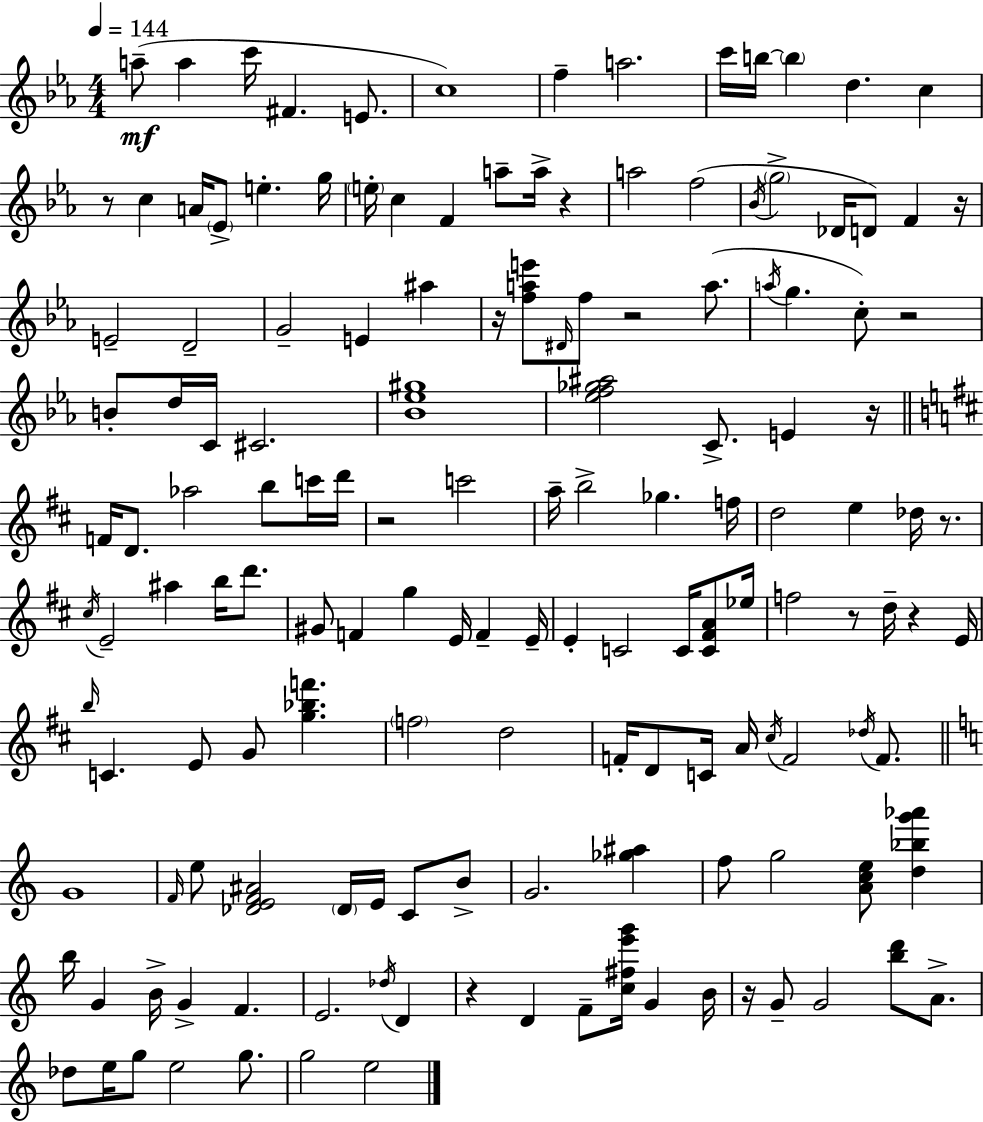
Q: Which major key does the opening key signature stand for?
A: Eb major